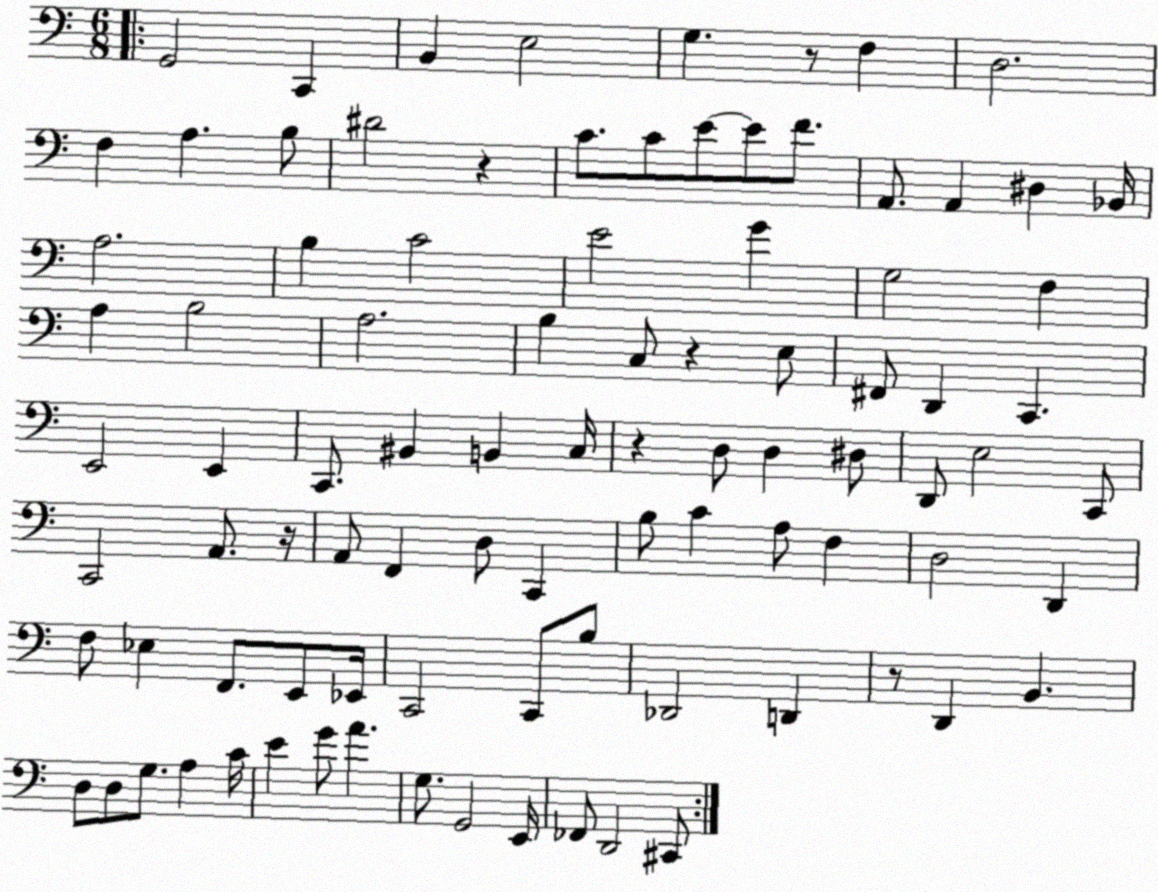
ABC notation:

X:1
T:
M:6/8
L:1/8
K:C clef=bass
|: G,,4 C,,2 | B,,2 E,4 | G,3 z F,2 | D,6 |
F,2 A,3 B, | ^D4 z2 | C3/2 C E- E F3/2 | A,,3/2 A,,2 ^D,2 _B,,/2 |
A,6 | B,2 C4 | E4 G2 | G,4 F,2 |
A,2 B,4 | A,6 | B,2 C, z2 E, | ^F,, D,,2 C,,3 |
E,,4 E,,2 | C,,3/2 ^B,,2 =B,,2 C,/2 | z2 D, D,2 ^D, | D,, E,4 C,, |
C,,4 A,,3/2 z/2 | A,, F,,2 D, C,,2 | B, C2 A, F,2 | D,4 D,,2 |
F, _E,2 F,,3/2 =E,, _E,,/2 | C,,4 C,, B, | _D,,4 =D,,2 | z D,,2 B,,3 |
D, D, G,3/2 A,2 C/2 | E2 G A3 | G,3/2 G,,4 E,,/2 | _F,, D,,4 ^C,, :|